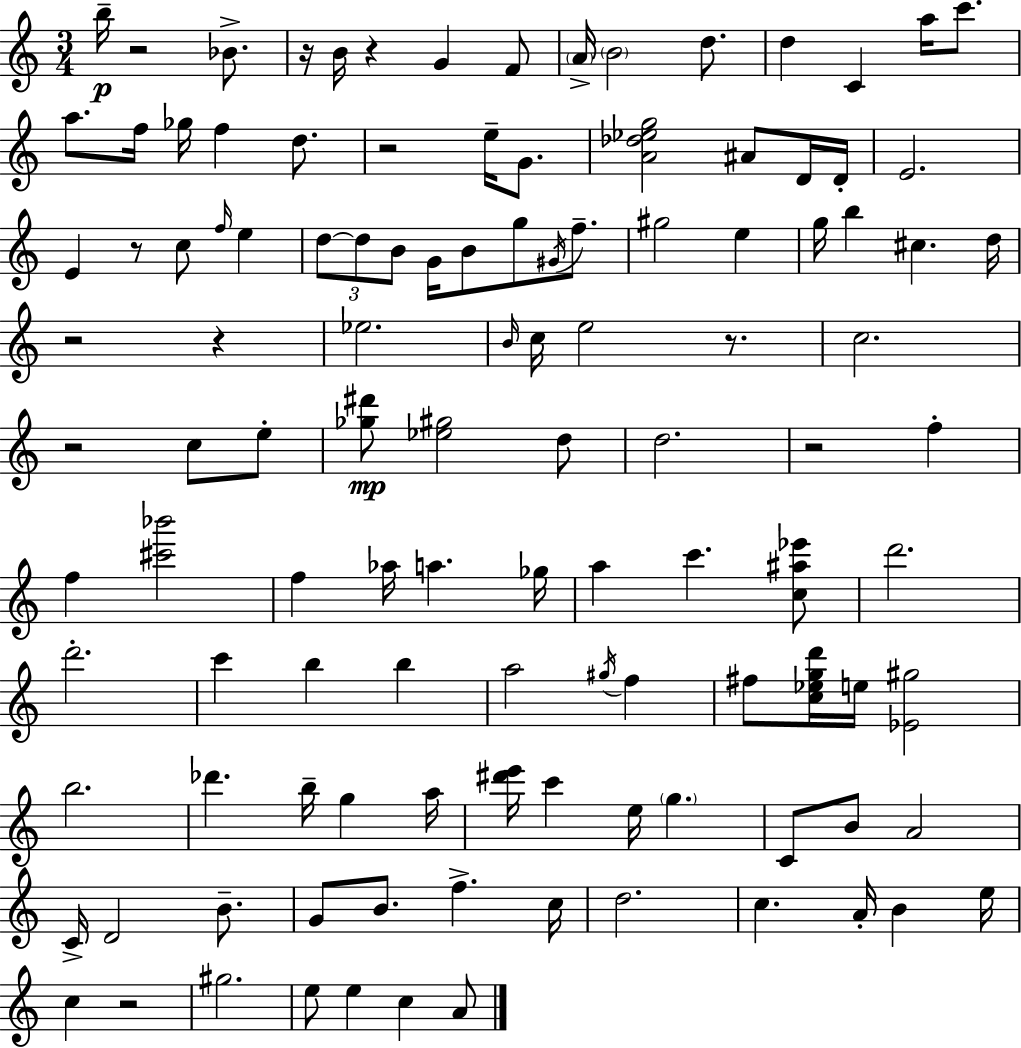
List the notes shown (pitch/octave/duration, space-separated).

B5/s R/h Bb4/e. R/s B4/s R/q G4/q F4/e A4/s B4/h D5/e. D5/q C4/q A5/s C6/e. A5/e. F5/s Gb5/s F5/q D5/e. R/h E5/s G4/e. [A4,Db5,Eb5,G5]/h A#4/e D4/s D4/s E4/h. E4/q R/e C5/e {F5/s} E5/q 3(D5/e D5/e B4/e) G4/s B4/e G5/e {G#4/s} F5/e. G#5/h E5/q G5/s B5/q C#5/q. D5/s R/h R/q Eb5/h. {B4/s} C5/s E5/h R/e. C5/h. R/h C5/e E5/e [Gb5,D#6]/e [Eb5,G#5]/h D5/e D5/h. R/h F5/q F5/q [C#6,Bb6]/h F5/q Ab5/s A5/q. Gb5/s A5/q C6/q. [C5,A#5,Eb6]/e D6/h. D6/h. C6/q B5/q B5/q A5/h {G#5/s} F5/q F#5/e [C5,Eb5,G5,D6]/s E5/s [Eb4,G#5]/h B5/h. Db6/q. B5/s G5/q A5/s [D#6,E6]/s C6/q E5/s G5/q. C4/e B4/e A4/h C4/s D4/h B4/e. G4/e B4/e. F5/q. C5/s D5/h. C5/q. A4/s B4/q E5/s C5/q R/h G#5/h. E5/e E5/q C5/q A4/e